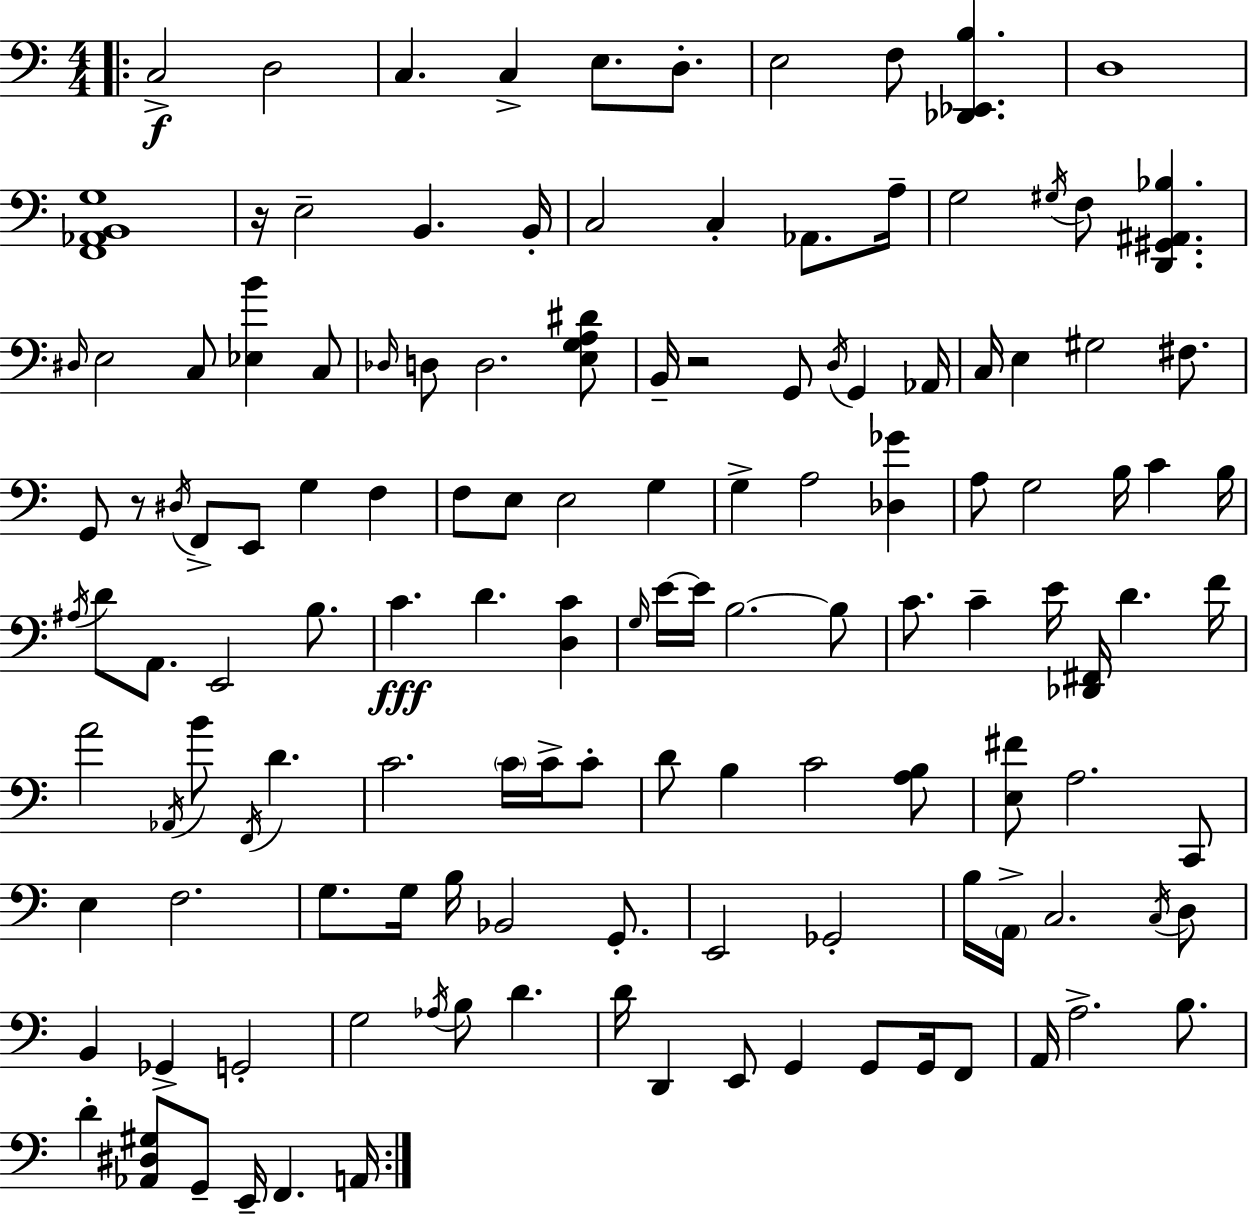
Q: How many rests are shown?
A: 3